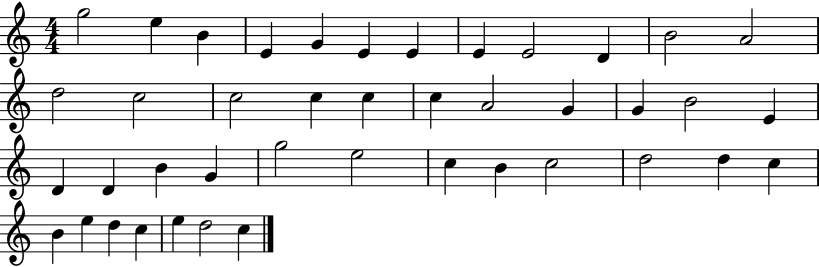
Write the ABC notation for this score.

X:1
T:
M:4/4
L:1/8
K:C
g4 e2 B2 | E2 G2 E2 E2 | E2 E4 D2 | B4 A4 |
d4 c4 | c4 c2 c2 | c2 A4 G2 | G2 B4 E2 |
D2 D2 B2 G2 | g4 e4 | c2 B2 c4 | d4 d2 c2 |
B2 e2 d2 c2 | e2 d4 c2 |]